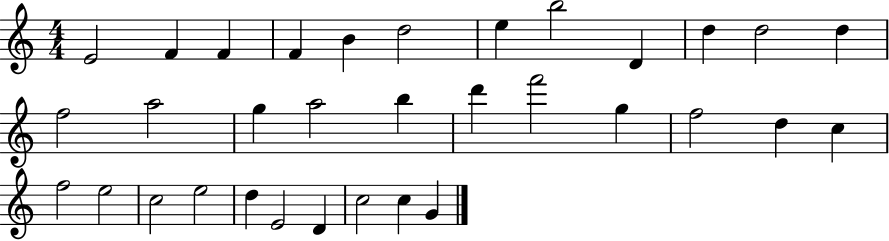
E4/h F4/q F4/q F4/q B4/q D5/h E5/q B5/h D4/q D5/q D5/h D5/q F5/h A5/h G5/q A5/h B5/q D6/q F6/h G5/q F5/h D5/q C5/q F5/h E5/h C5/h E5/h D5/q E4/h D4/q C5/h C5/q G4/q